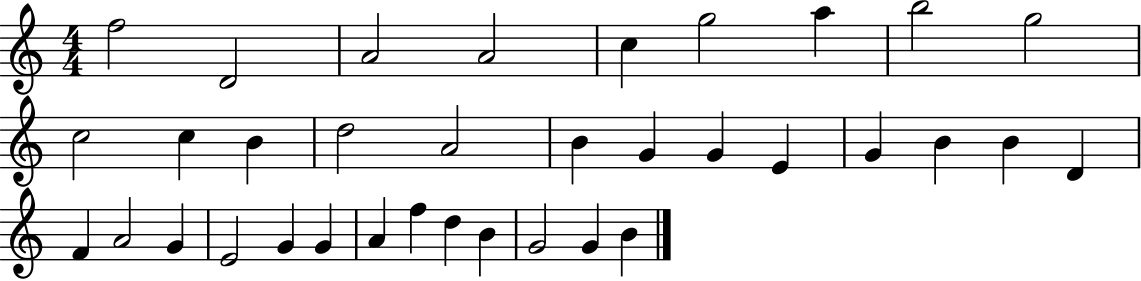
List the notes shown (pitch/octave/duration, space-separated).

F5/h D4/h A4/h A4/h C5/q G5/h A5/q B5/h G5/h C5/h C5/q B4/q D5/h A4/h B4/q G4/q G4/q E4/q G4/q B4/q B4/q D4/q F4/q A4/h G4/q E4/h G4/q G4/q A4/q F5/q D5/q B4/q G4/h G4/q B4/q